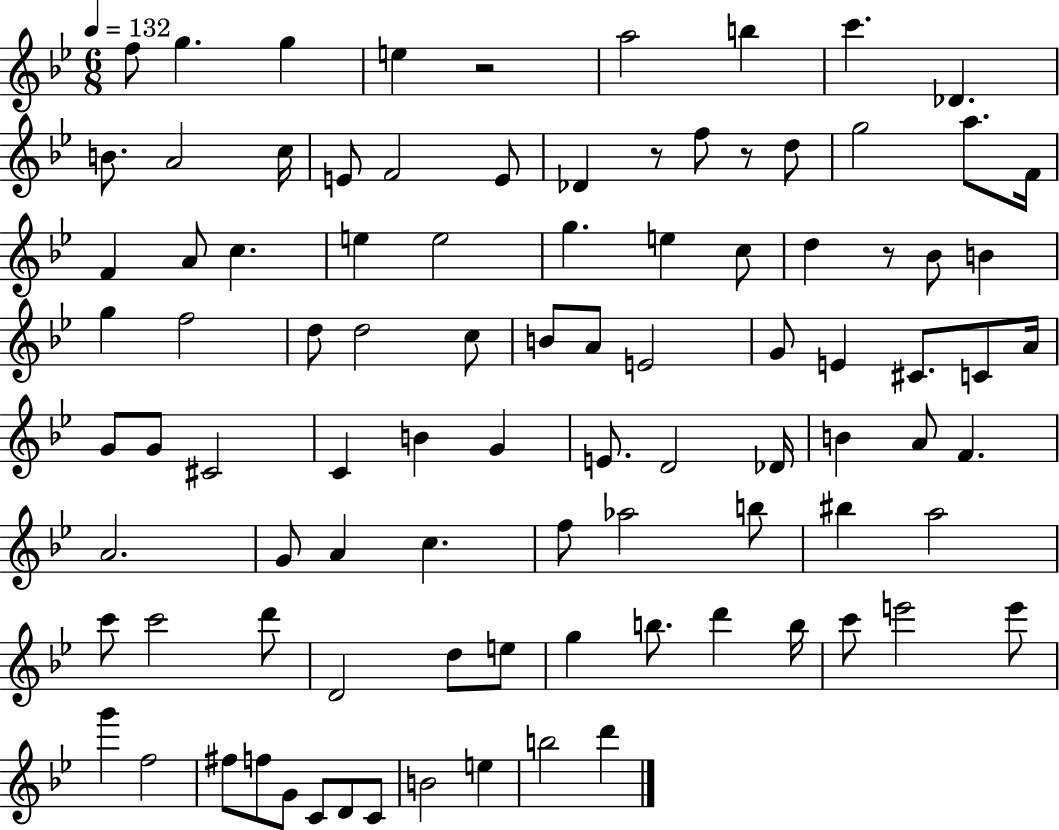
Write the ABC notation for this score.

X:1
T:
M:6/8
L:1/8
Q:1/4=132
K:Bb
f g3 g2 | =e2 z4 | a4 =b2 | c'3 _D3 |
=B3/2 A4 c/2 | =E F4 =E | _D2 z f z =d | g4 a3/2 F/2 |
F2 A c3 | =e2 =e4 | g3 =e2 c | d2 z B =B2 |
g2 f4 | d d4 c | =B A =E4 | G =E2 ^C3/2 =C A/2 |
G G ^C4 | C2 =B2 G2 | =E3/2 D4 _D/2 | =B2 A F3 |
A6 | G A2 c3 | f _a4 =b | ^b2 a4 |
c' c'4 d' | D4 d =e | g2 =b3/2 d'2 =b/2 | c' =e'4 =e' |
g'2 f4 | ^f =f G C D C | =B4 =e2 | =b4 d'2 |]